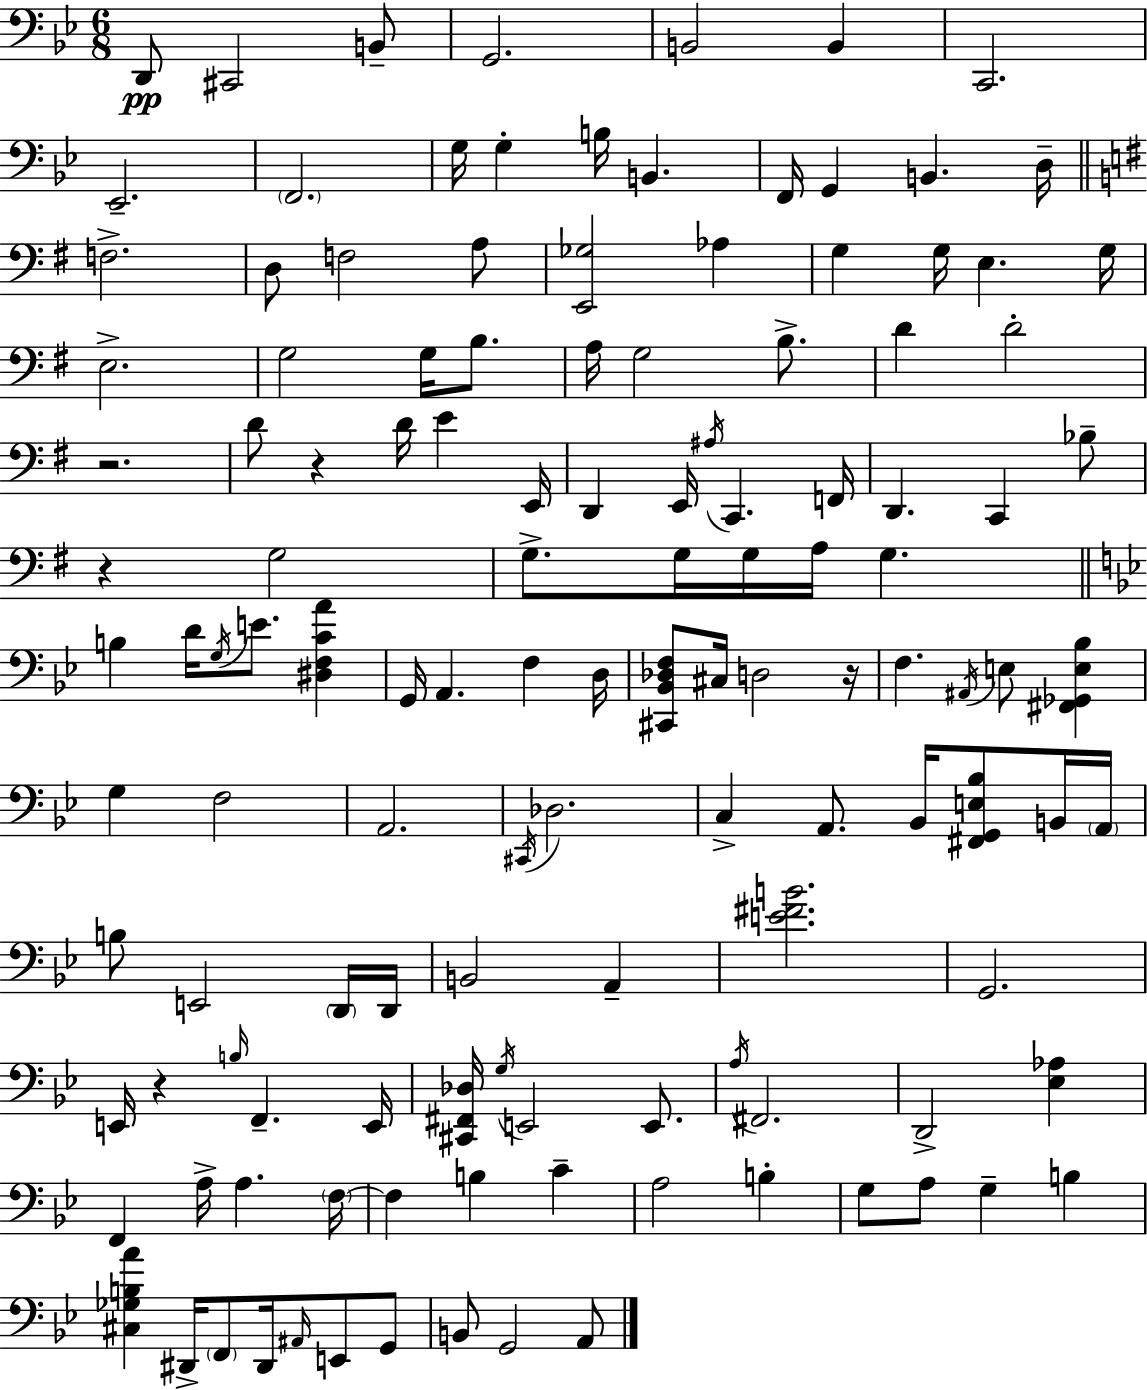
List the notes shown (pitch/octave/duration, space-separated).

D2/e C#2/h B2/e G2/h. B2/h B2/q C2/h. Eb2/h. F2/h. G3/s G3/q B3/s B2/q. F2/s G2/q B2/q. D3/s F3/h. D3/e F3/h A3/e [E2,Gb3]/h Ab3/q G3/q G3/s E3/q. G3/s E3/h. G3/h G3/s B3/e. A3/s G3/h B3/e. D4/q D4/h R/h. D4/e R/q D4/s E4/q E2/s D2/q E2/s {A#3/s} C2/q. F2/s D2/q. C2/q Bb3/e R/q G3/h G3/e. G3/s G3/s A3/s G3/q. B3/q D4/s {G3/s} E4/e. [D#3,F3,C4,A4]/q G2/s A2/q. F3/q D3/s [C#2,Bb2,Db3,F3]/e C#3/s D3/h R/s F3/q. {A#2/s} E3/e [F#2,Gb2,E3,Bb3]/q G3/q F3/h A2/h. {C#2/s} Db3/h. C3/q A2/e. Bb2/s [F#2,G2,E3,Bb3]/e B2/s A2/s B3/e E2/h D2/s D2/s B2/h A2/q [E4,F#4,B4]/h. G2/h. E2/s R/q {B3/s} F2/q. E2/s [C#2,F#2,Db3]/s {G3/s} E2/h E2/e. {A3/s} F#2/h. D2/h [Eb3,Ab3]/q F2/q A3/s A3/q. F3/s F3/q B3/q C4/q A3/h B3/q G3/e A3/e G3/q B3/q [C#3,Gb3,B3,A4]/q D#2/s F2/e D#2/s {A#2/s} E2/e G2/e B2/e G2/h A2/e